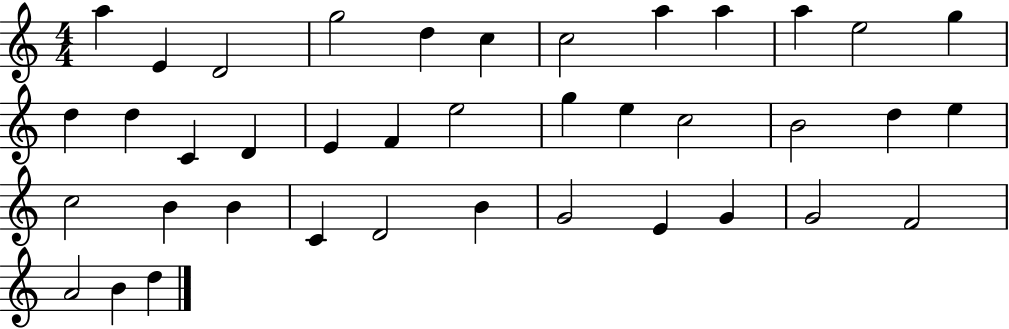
{
  \clef treble
  \numericTimeSignature
  \time 4/4
  \key c \major
  a''4 e'4 d'2 | g''2 d''4 c''4 | c''2 a''4 a''4 | a''4 e''2 g''4 | \break d''4 d''4 c'4 d'4 | e'4 f'4 e''2 | g''4 e''4 c''2 | b'2 d''4 e''4 | \break c''2 b'4 b'4 | c'4 d'2 b'4 | g'2 e'4 g'4 | g'2 f'2 | \break a'2 b'4 d''4 | \bar "|."
}